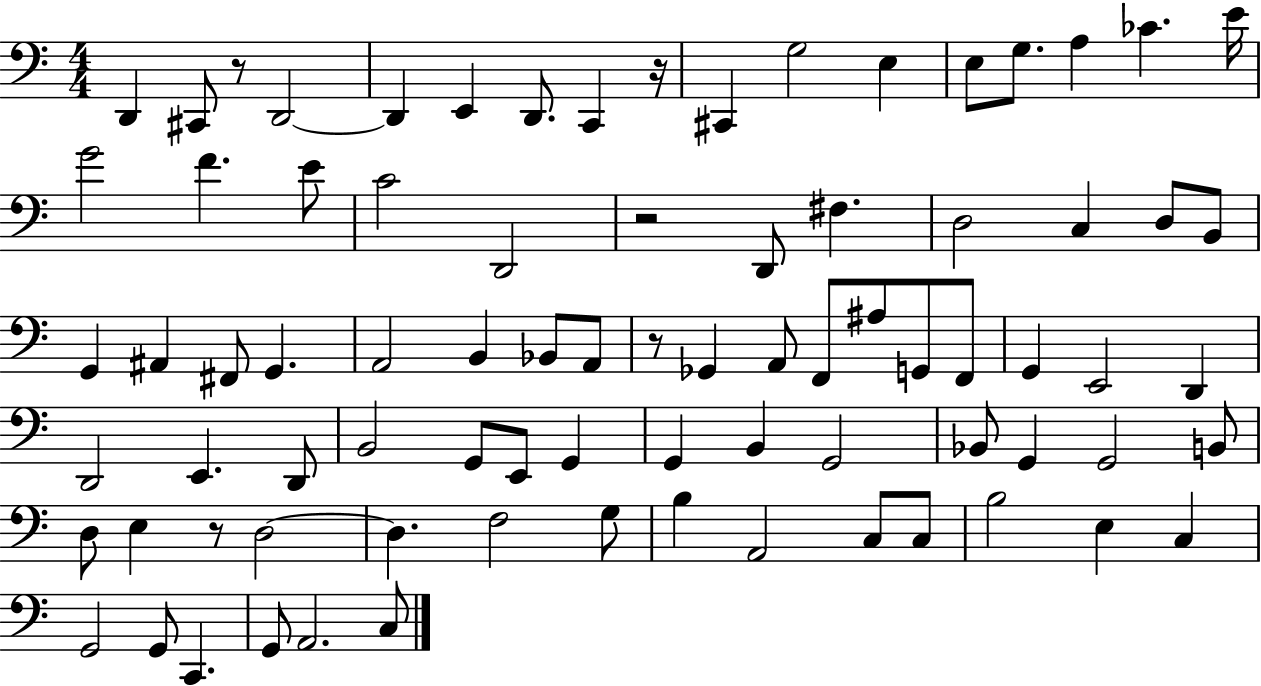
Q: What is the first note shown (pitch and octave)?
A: D2